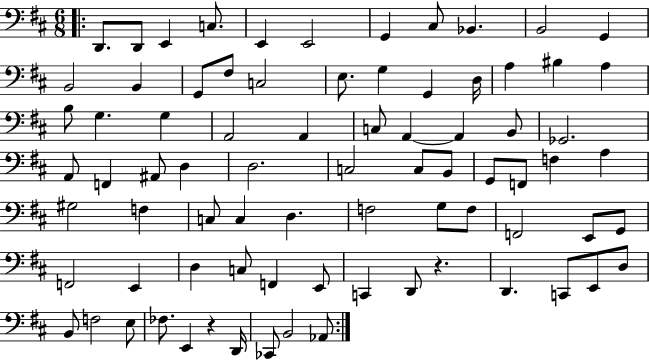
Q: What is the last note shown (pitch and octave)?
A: Ab2